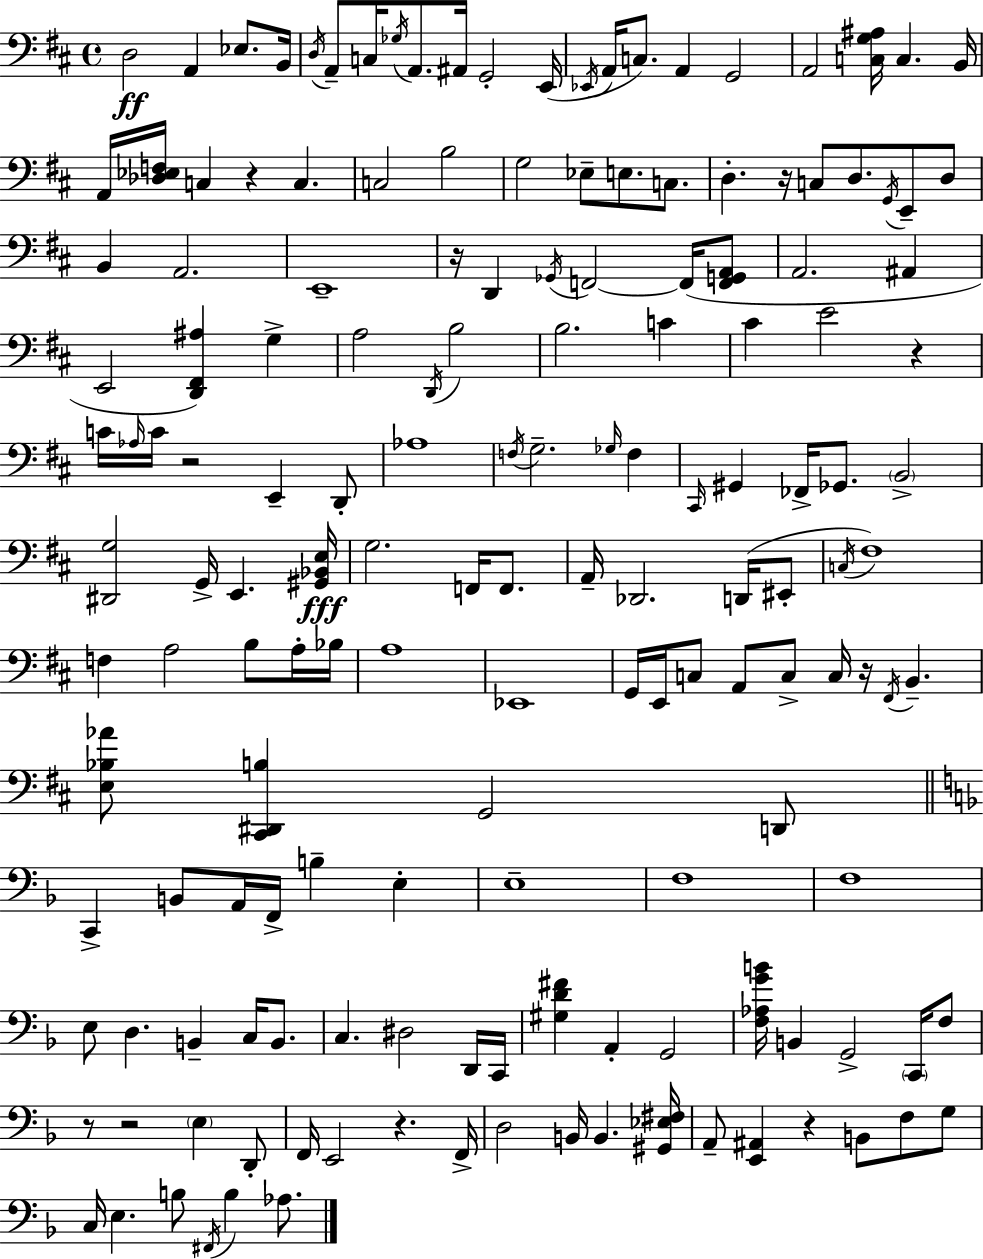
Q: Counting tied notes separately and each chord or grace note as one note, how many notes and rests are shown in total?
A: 160